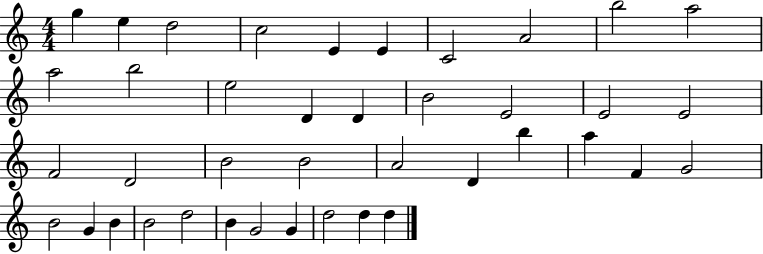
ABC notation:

X:1
T:
M:4/4
L:1/8
K:C
g2 e2 d4 | c4 E2 E2 | C4 A4 | b4 a4 |
a4 b4 | e4 D2 D2 | B4 E4 | E4 E4 |
F4 D4 | B4 B4 | A4 D2 b2 | a2 F2 G4 |
B4 G2 B2 | B4 d4 | B2 G4 G2 | d4 d2 d2 |]